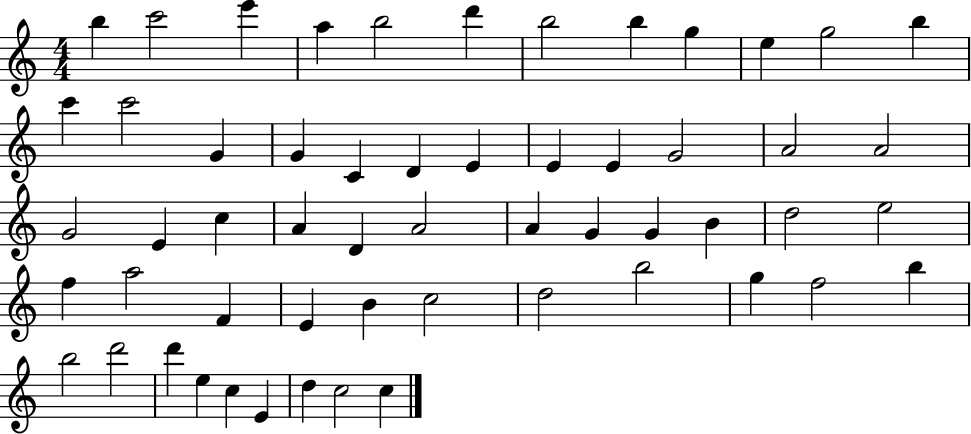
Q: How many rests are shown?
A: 0